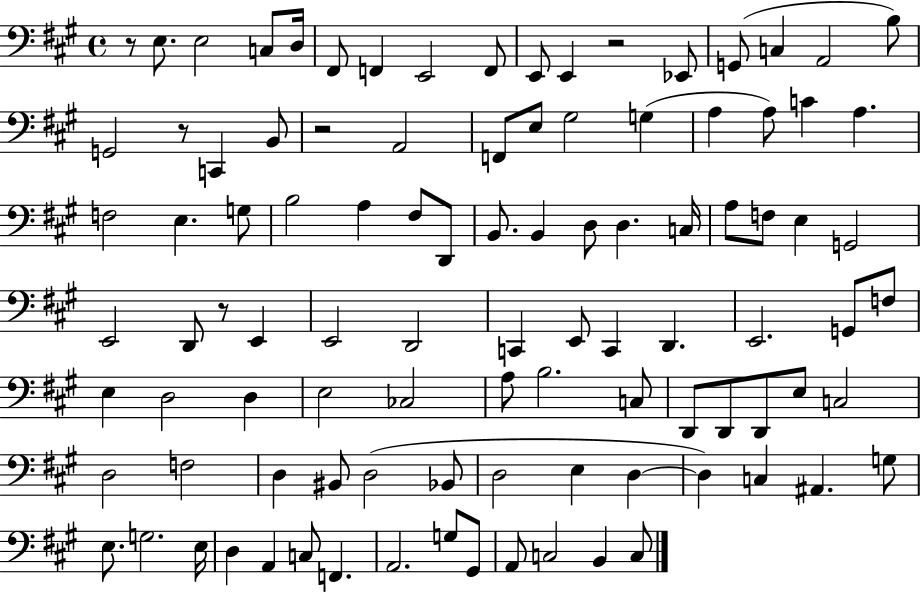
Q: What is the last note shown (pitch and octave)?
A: C3